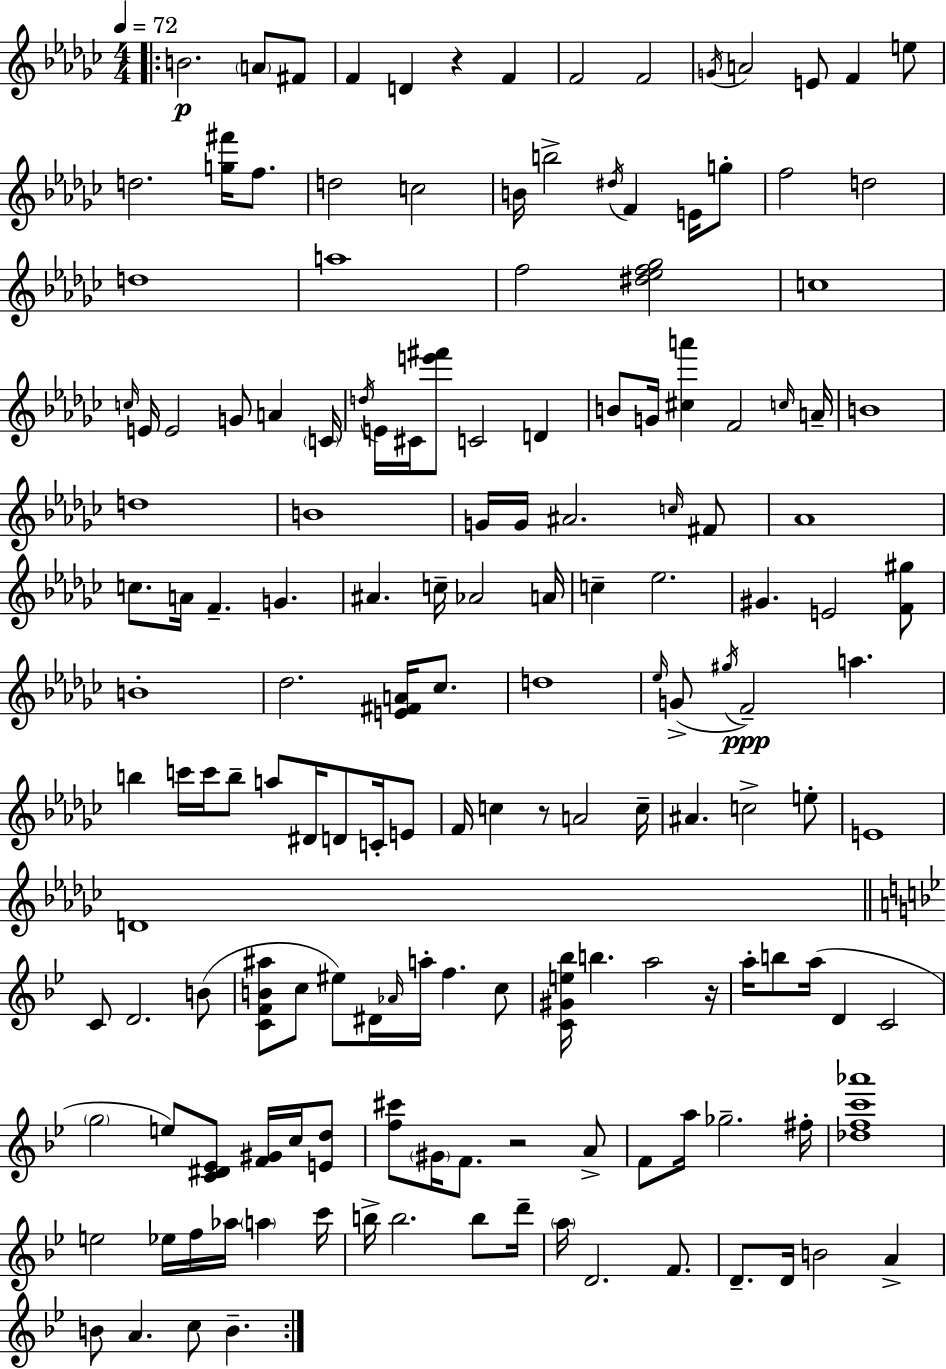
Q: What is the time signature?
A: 4/4